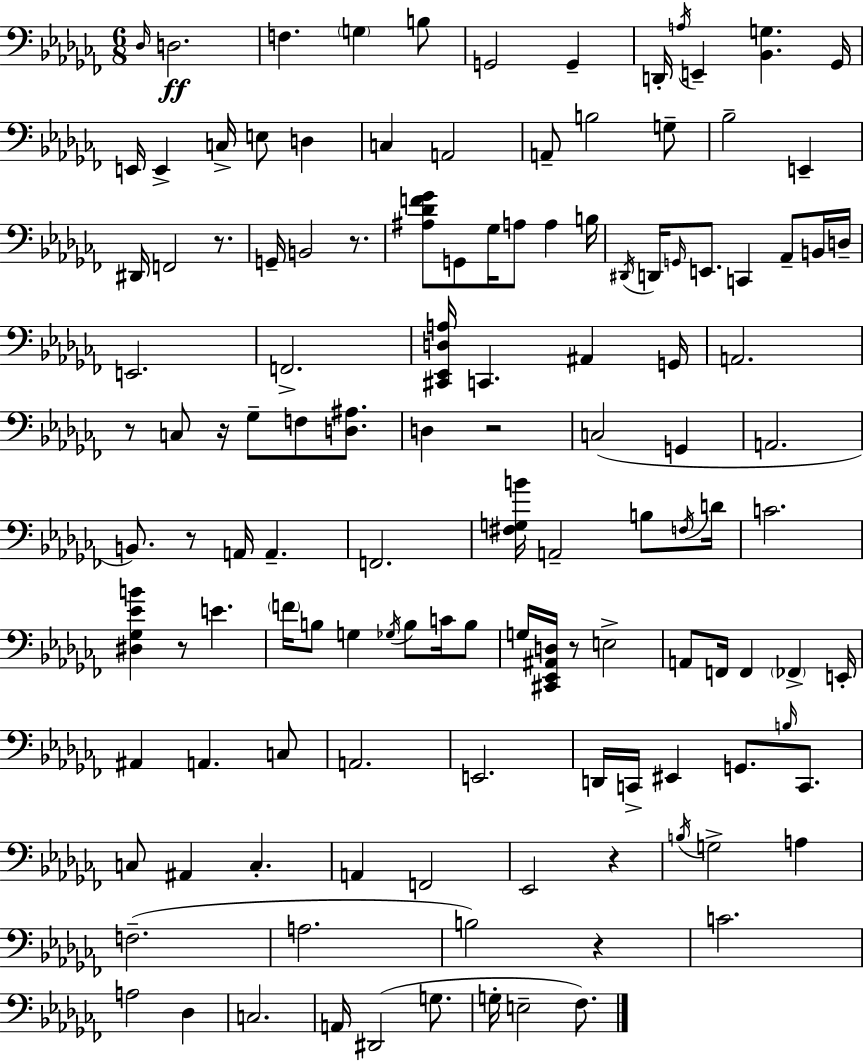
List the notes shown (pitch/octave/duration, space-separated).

{Db3/s} D3/h. F3/q. G3/q B3/e G2/h G2/q D2/s {A3/s} E2/q [Bb2,G3]/q. Gb2/s E2/s E2/q C3/s E3/e D3/q C3/q A2/h A2/e B3/h G3/e Bb3/h E2/q D#2/s F2/h R/e. G2/s B2/h R/e. [A#3,Db4,F4,Gb4]/e G2/e Gb3/s A3/e A3/q B3/s {D#2/s} D2/s {G2/s} E2/e. C2/q Ab2/e B2/s D3/s E2/h. F2/h. [C#2,Eb2,D3,A3]/s C2/q. A#2/q G2/s A2/h. R/e C3/e R/s Gb3/e F3/e [D3,A#3]/e. D3/q R/h C3/h G2/q A2/h. B2/e. R/e A2/s A2/q. F2/h. [F#3,G3,B4]/s A2/h B3/e {F3/s} D4/s C4/h. [D#3,Gb3,Eb4,B4]/q R/e E4/q. F4/s B3/e G3/q {Gb3/s} B3/e C4/s B3/e G3/s [C#2,Eb2,A#2,D3]/s R/e E3/h A2/e F2/s F2/q Fb2/q E2/s A#2/q A2/q. C3/e A2/h. E2/h. D2/s C2/s E#2/q G2/e. {B3/s} C2/e. C3/e A#2/q C3/q. A2/q F2/h Eb2/h R/q {B3/s} G3/h A3/q F3/h. A3/h. B3/h R/q C4/h. A3/h Db3/q C3/h. A2/s D#2/h G3/e. G3/s E3/h Fb3/e.